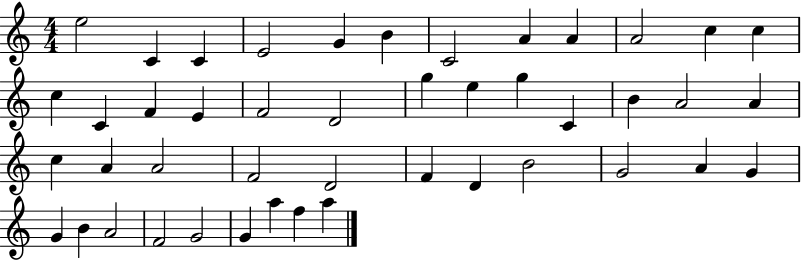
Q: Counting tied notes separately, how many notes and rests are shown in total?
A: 45